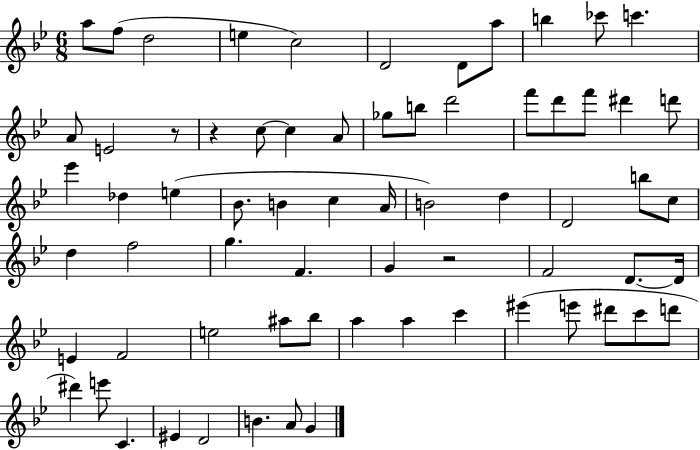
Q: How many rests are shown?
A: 3